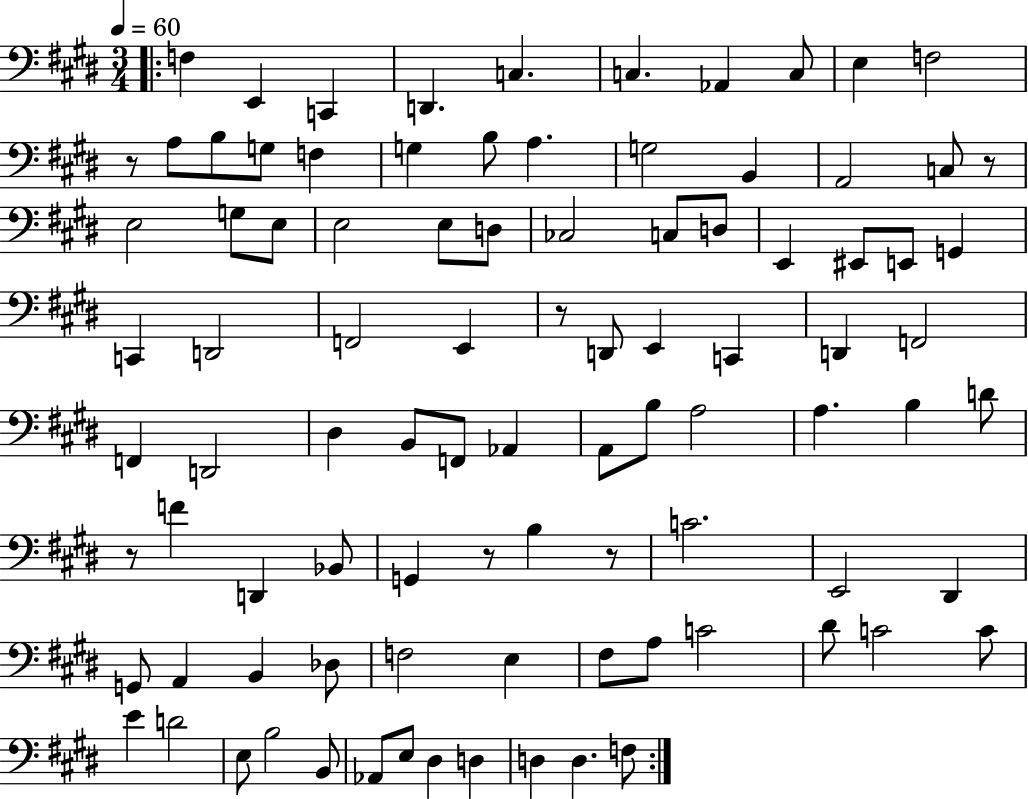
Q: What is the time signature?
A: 3/4